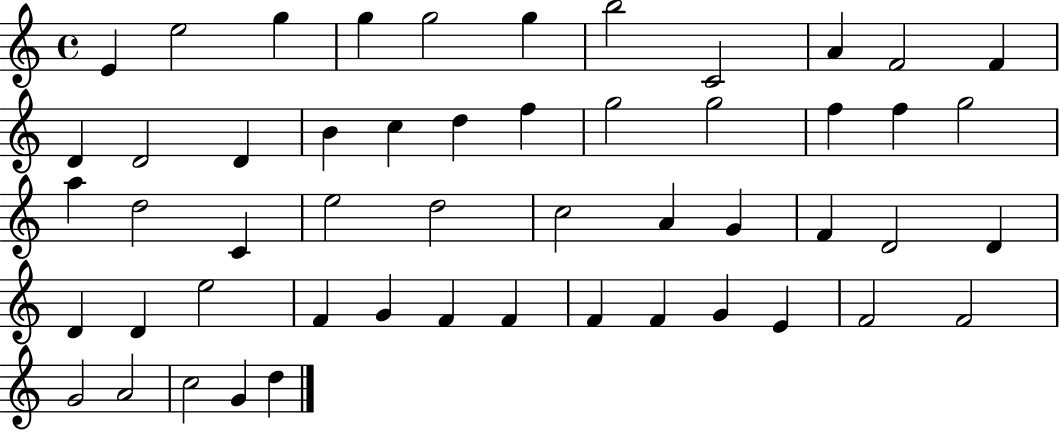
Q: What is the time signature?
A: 4/4